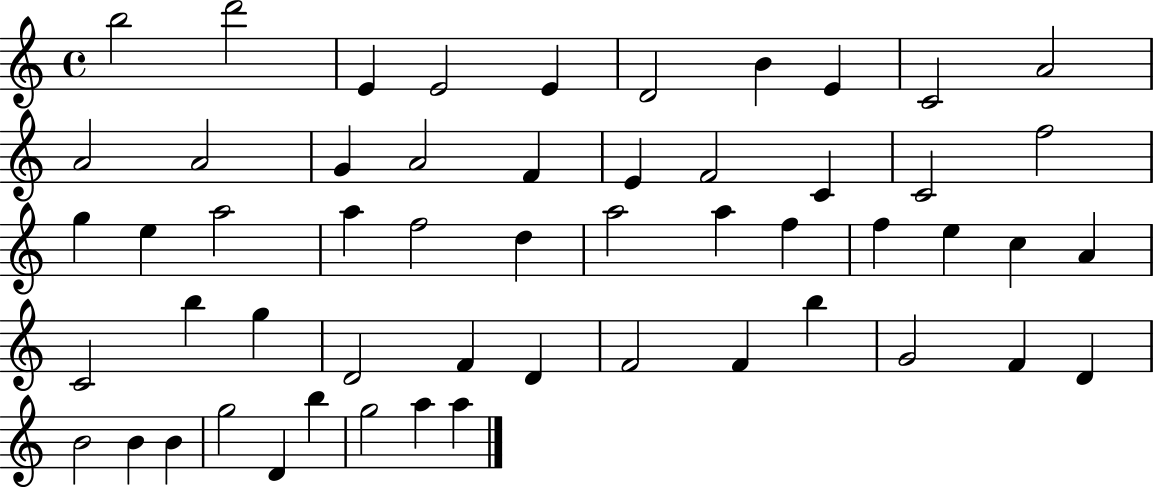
B5/h D6/h E4/q E4/h E4/q D4/h B4/q E4/q C4/h A4/h A4/h A4/h G4/q A4/h F4/q E4/q F4/h C4/q C4/h F5/h G5/q E5/q A5/h A5/q F5/h D5/q A5/h A5/q F5/q F5/q E5/q C5/q A4/q C4/h B5/q G5/q D4/h F4/q D4/q F4/h F4/q B5/q G4/h F4/q D4/q B4/h B4/q B4/q G5/h D4/q B5/q G5/h A5/q A5/q